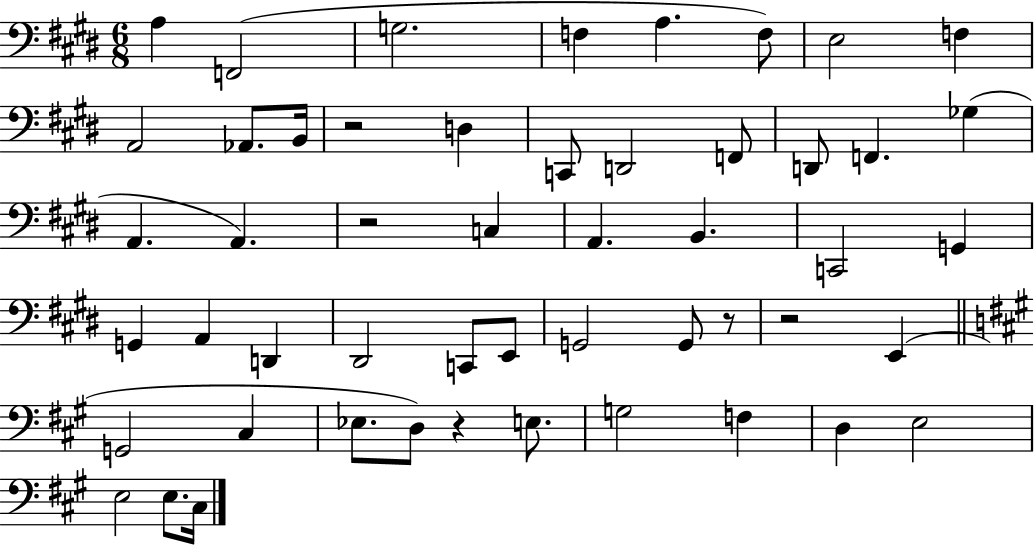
X:1
T:
M:6/8
L:1/8
K:E clef=bass
A,2 (=F,,4 | =G,6 | =F,2 A,3 =F,) | E,4 =F,2 |
A,,4 _A,,3/2 B,,/2 | z4 =D,2 | =C,, =D,,4 =F,, | =D,, =F,,3 (_G,2 |
A,,3 A,,3) | z4 =C,2 | A,,3 B,,3 | =C,,4 =G,,2 |
=G,,2 A,,2 =D,,2 | D,,4 =C,, E,, | =G,,4 =G,, z | z4 (E,,2 ||
K:A clef=bass
=G,,4 C,2 | _E,3/2 D,) z2 =E,3/2 | =G,4 =F,2 | D,2 E,4 |
E,4 E,3/2 C,/2 |]